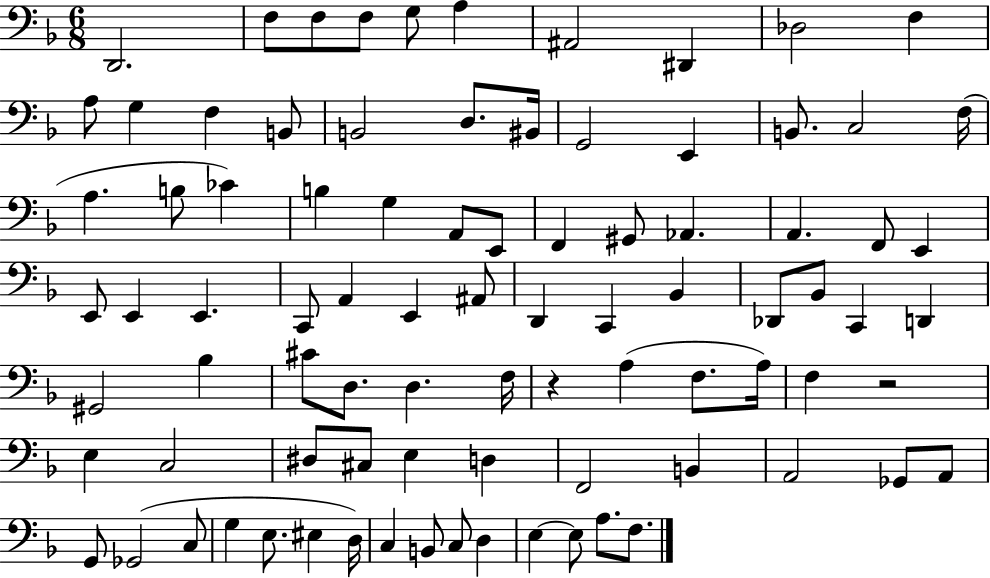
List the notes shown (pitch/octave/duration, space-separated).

D2/h. F3/e F3/e F3/e G3/e A3/q A#2/h D#2/q Db3/h F3/q A3/e G3/q F3/q B2/e B2/h D3/e. B#2/s G2/h E2/q B2/e. C3/h F3/s A3/q. B3/e Cb4/q B3/q G3/q A2/e E2/e F2/q G#2/e Ab2/q. A2/q. F2/e E2/q E2/e E2/q E2/q. C2/e A2/q E2/q A#2/e D2/q C2/q Bb2/q Db2/e Bb2/e C2/q D2/q G#2/h Bb3/q C#4/e D3/e. D3/q. F3/s R/q A3/q F3/e. A3/s F3/q R/h E3/q C3/h D#3/e C#3/e E3/q D3/q F2/h B2/q A2/h Gb2/e A2/e G2/e Gb2/h C3/e G3/q E3/e. E#3/q D3/s C3/q B2/e C3/e D3/q E3/q E3/e A3/e. F3/e.